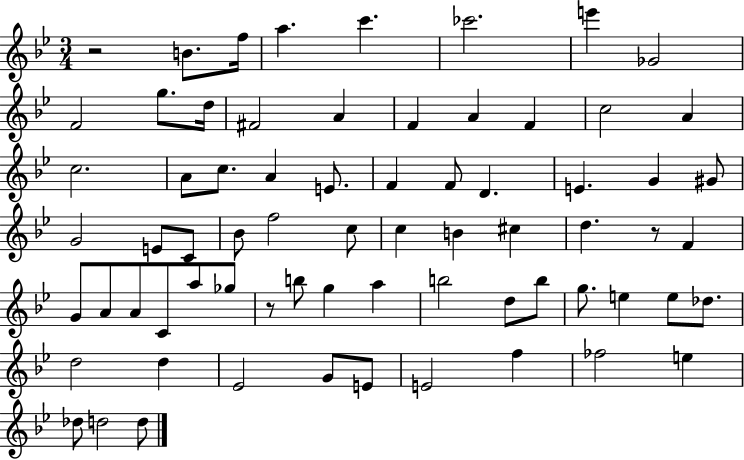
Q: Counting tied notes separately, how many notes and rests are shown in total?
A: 70